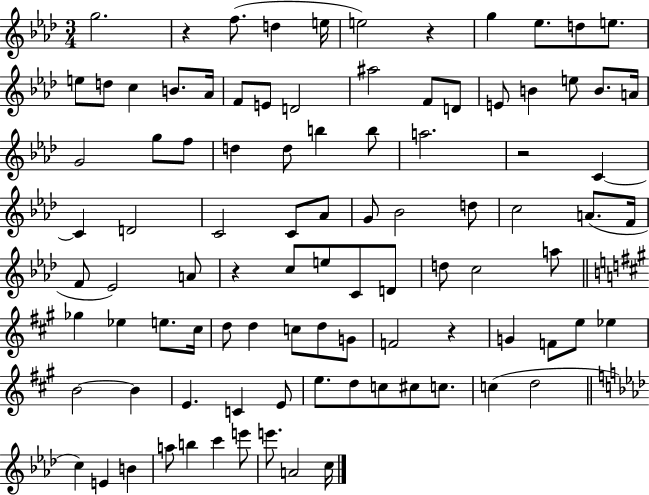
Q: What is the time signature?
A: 3/4